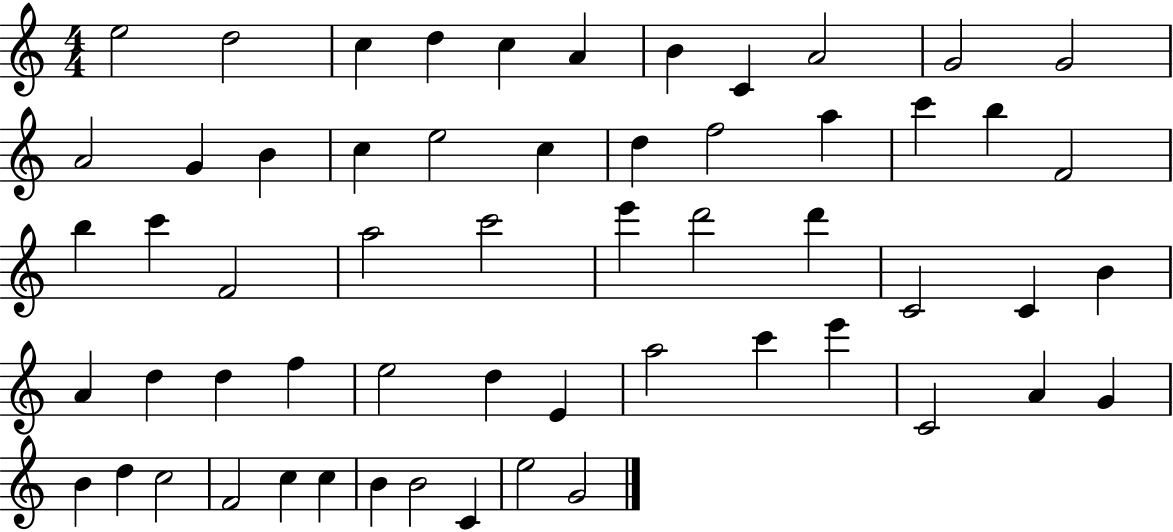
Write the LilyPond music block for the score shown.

{
  \clef treble
  \numericTimeSignature
  \time 4/4
  \key c \major
  e''2 d''2 | c''4 d''4 c''4 a'4 | b'4 c'4 a'2 | g'2 g'2 | \break a'2 g'4 b'4 | c''4 e''2 c''4 | d''4 f''2 a''4 | c'''4 b''4 f'2 | \break b''4 c'''4 f'2 | a''2 c'''2 | e'''4 d'''2 d'''4 | c'2 c'4 b'4 | \break a'4 d''4 d''4 f''4 | e''2 d''4 e'4 | a''2 c'''4 e'''4 | c'2 a'4 g'4 | \break b'4 d''4 c''2 | f'2 c''4 c''4 | b'4 b'2 c'4 | e''2 g'2 | \break \bar "|."
}